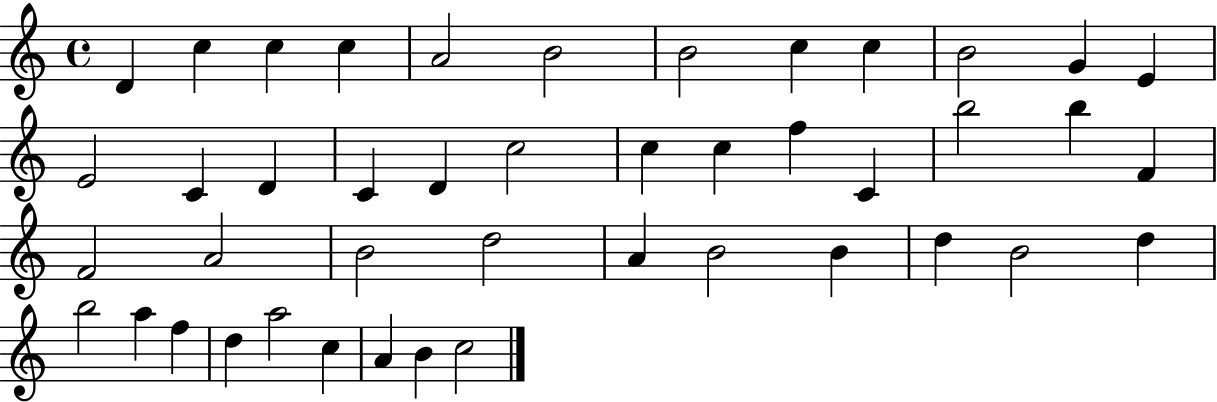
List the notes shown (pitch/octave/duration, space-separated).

D4/q C5/q C5/q C5/q A4/h B4/h B4/h C5/q C5/q B4/h G4/q E4/q E4/h C4/q D4/q C4/q D4/q C5/h C5/q C5/q F5/q C4/q B5/h B5/q F4/q F4/h A4/h B4/h D5/h A4/q B4/h B4/q D5/q B4/h D5/q B5/h A5/q F5/q D5/q A5/h C5/q A4/q B4/q C5/h